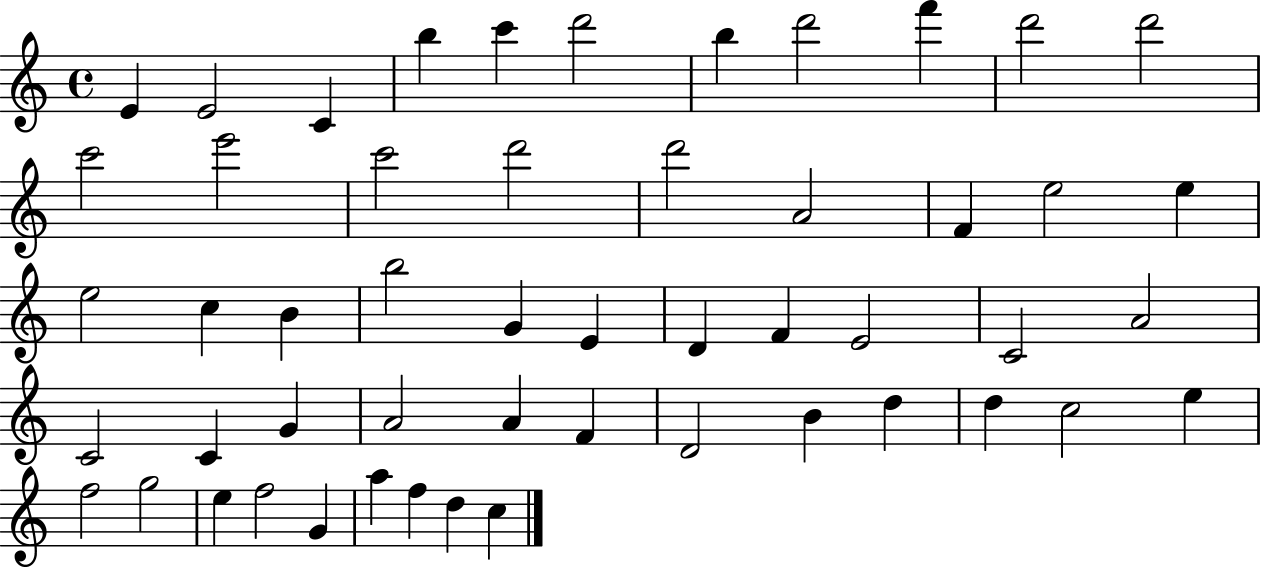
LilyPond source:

{
  \clef treble
  \time 4/4
  \defaultTimeSignature
  \key c \major
  e'4 e'2 c'4 | b''4 c'''4 d'''2 | b''4 d'''2 f'''4 | d'''2 d'''2 | \break c'''2 e'''2 | c'''2 d'''2 | d'''2 a'2 | f'4 e''2 e''4 | \break e''2 c''4 b'4 | b''2 g'4 e'4 | d'4 f'4 e'2 | c'2 a'2 | \break c'2 c'4 g'4 | a'2 a'4 f'4 | d'2 b'4 d''4 | d''4 c''2 e''4 | \break f''2 g''2 | e''4 f''2 g'4 | a''4 f''4 d''4 c''4 | \bar "|."
}